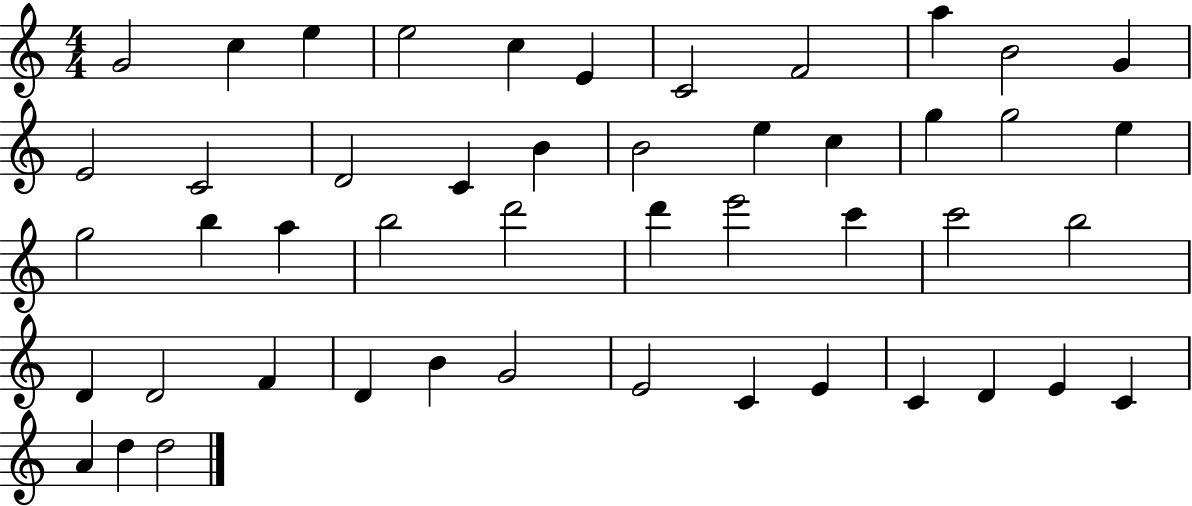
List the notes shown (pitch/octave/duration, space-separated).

G4/h C5/q E5/q E5/h C5/q E4/q C4/h F4/h A5/q B4/h G4/q E4/h C4/h D4/h C4/q B4/q B4/h E5/q C5/q G5/q G5/h E5/q G5/h B5/q A5/q B5/h D6/h D6/q E6/h C6/q C6/h B5/h D4/q D4/h F4/q D4/q B4/q G4/h E4/h C4/q E4/q C4/q D4/q E4/q C4/q A4/q D5/q D5/h